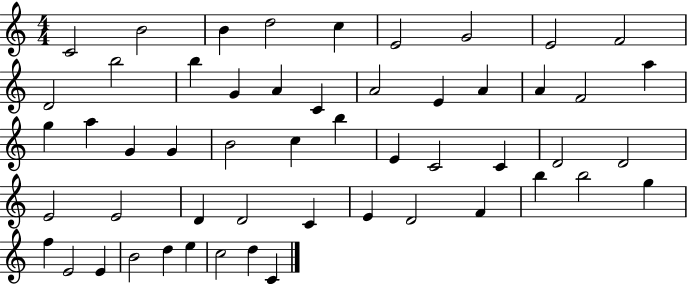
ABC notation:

X:1
T:
M:4/4
L:1/8
K:C
C4 B4 | B2 d4 c2 | E4 G4 | E4 F4 |
D4 b4 | b2 G2 A2 C2 | A4 E2 A2 | A2 F4 a2 |
g2 a2 G2 G2 | B4 c2 b2 | E2 C4 C2 | D4 D4 |
E4 E4 | D2 D4 C2 | E2 D4 F2 | b2 b4 g2 |
f2 E4 E2 | B4 d2 e2 | c4 d2 C2 |]